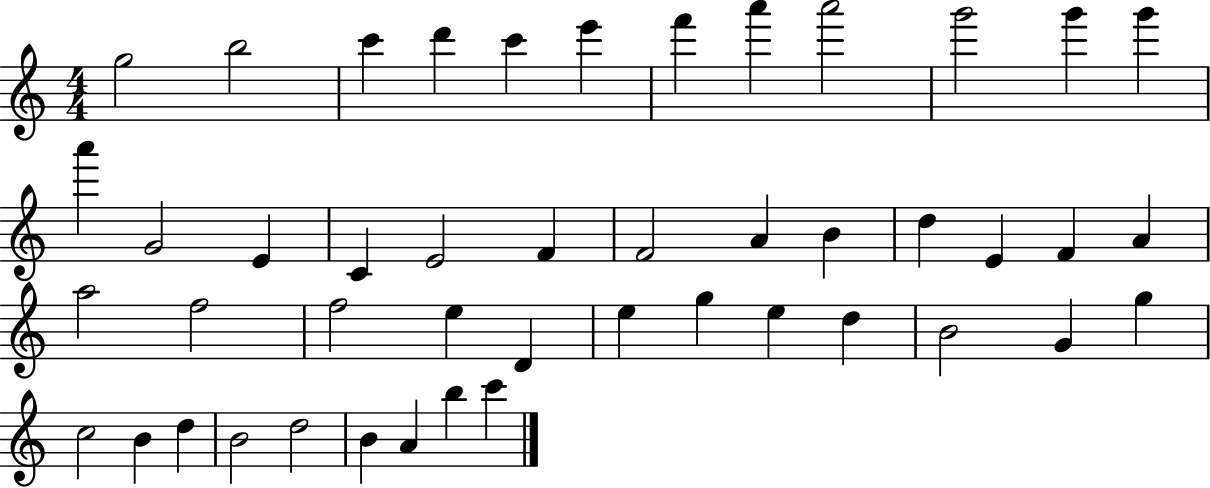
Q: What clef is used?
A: treble